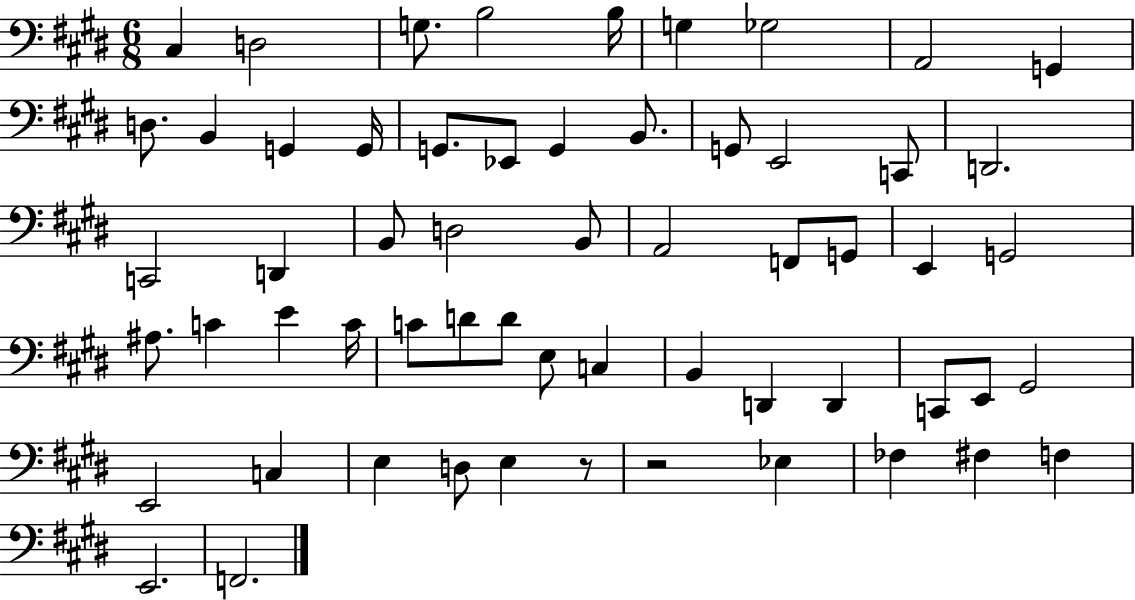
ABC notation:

X:1
T:
M:6/8
L:1/8
K:E clef=bass
C,2 =D,4 | =G,3/2 B,4 B,/2 | =G,2 _G,4 | A,,4 =G,,2 |
=D,3/2 B,,2 =G,,2 =G,,/2 | =G,,3/2 _E,, =G,,2 B,,3/2 | =G,, E,,4 =C,, | =D,,6 |
=C,,4 =D,,2 | B,, =D,4 B,, | A,,4 =F,, =G,, | E,,2 =G,,4 |
^A,3/2 =C2 E2 =C/2 | =C =D =D E, =C,2 | B,,2 =D,,2 =D,,2 | =C,, E,, G,,4 |
E,,4 =C,2 | E,2 =D, E,2 z | z4 _E,2 | _F,2 ^F,2 =F,2 |
E,,6 | =F,,6 |]